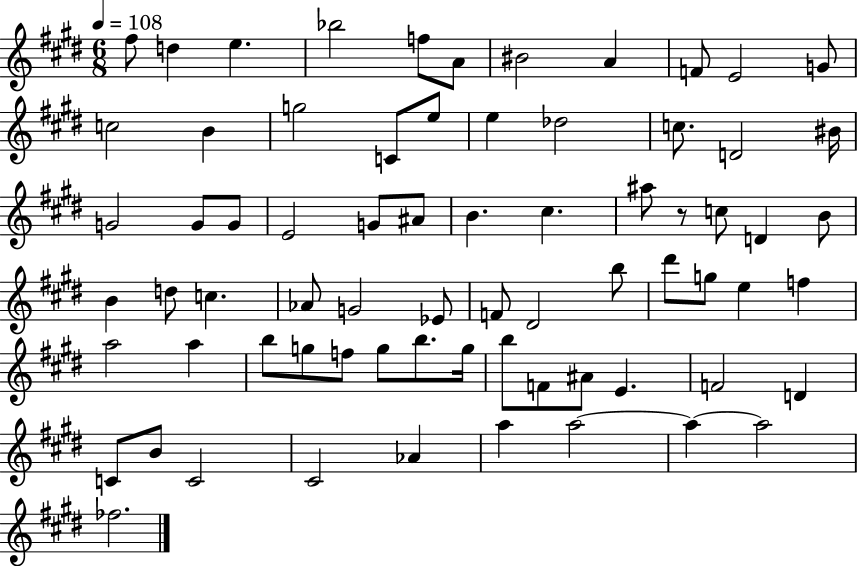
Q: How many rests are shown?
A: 1